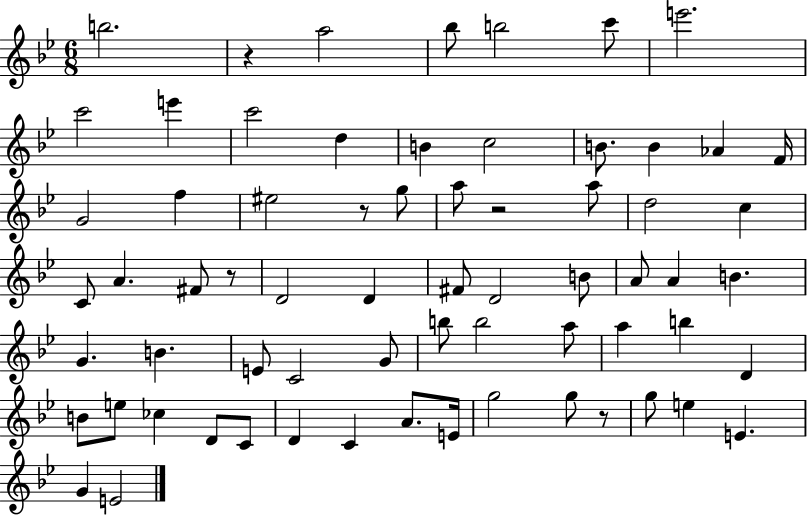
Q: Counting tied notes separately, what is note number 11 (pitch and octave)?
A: B4